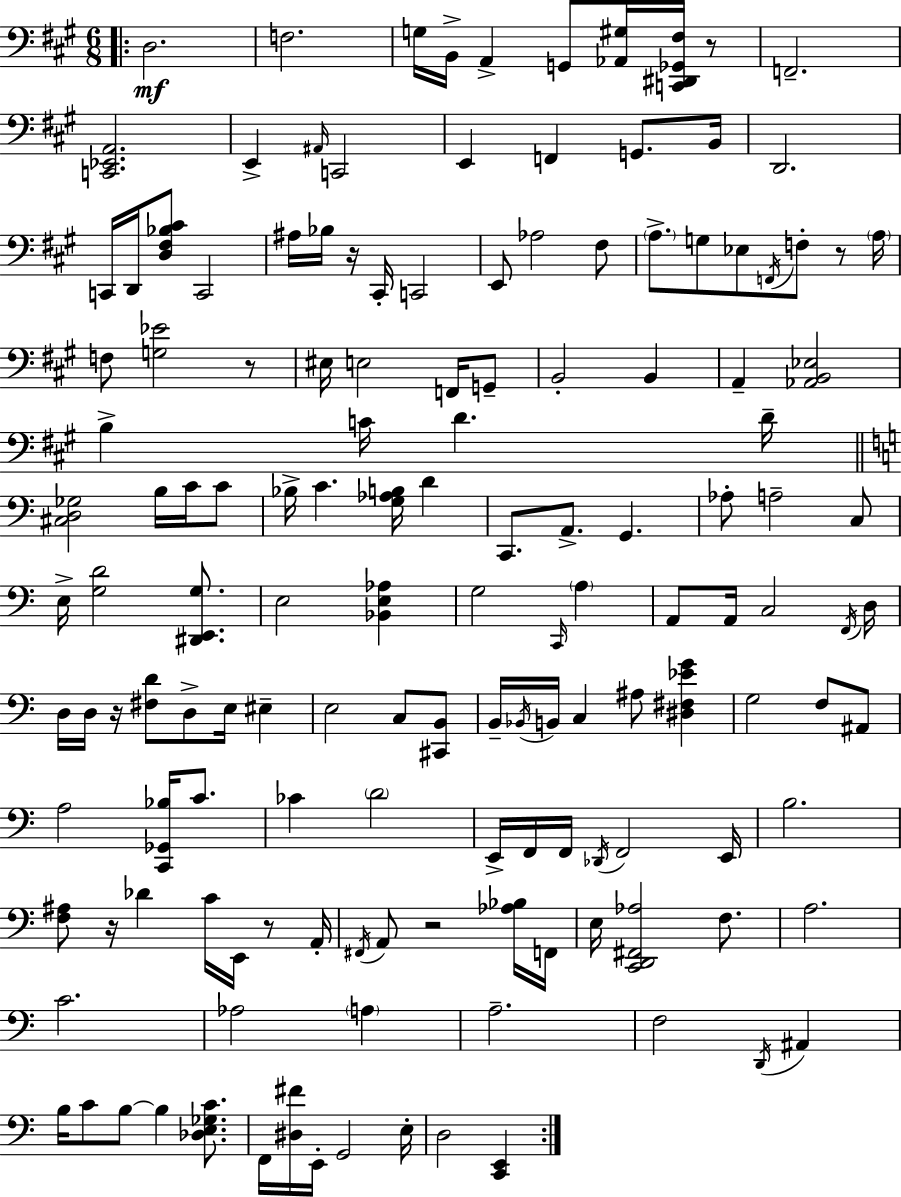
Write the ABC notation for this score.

X:1
T:
M:6/8
L:1/8
K:A clef=bass
|: !mf!D,6 | =F,6 | =G,/2 !accent!B,,/2 !accent!A,,2 =G,, [_A,,^G,]/2 [=C,,^D,,_G,,F,]/2 z | !tenuto!=F,,6 |
[=C,,_E,,A,,]6 | !accent!E,,2 {^A,,/2} =C,,4 | E,,2 =F,,2 =G,,3/2 B,,/2 | D,,6 |
=C,,/2 D,,/2 [D,F,_B,^C] =C,,4 | ^A,/2 _B,/2 z/2 .C,,/2 =C,,4 | E,, _A,4 F, | !accent!A,3/2 =G, _E, {/=F,,/2} .=F, z A,/2 |
=F, [=G,_E]4 z | ^E,/2 =E,4 =F,,/2 !tenuto!=G,, | .B,,4 B,,2 | !tenuto!A,,2 [_A,,B,,_E,]4 |
!accent!B,2 =C/2 D3 !tenuto!D/2 ||
K:Am clef=bass
[^C,D,_G,]4 B,/2 =C/2 =C | !accent!_B,/2 C3 [G,_A,=B,]/2 D2 | C,,3/2 !accent!A,,3/2 G,,3 | ._A, !tenuto!=A,4 C, |
!accent!E,/2 [G,D]4 [^D,,E,,G,]3/2 | E,4 [_B,,E,_A,]2 | G,4 {C,,/2} A,2 | A,, A,,/2 C,4 {/F,,/2} D,/2 |
D,/2 D,/2 z/2 [^F,D] !accent!D, E,/2 !tenuto!^E,2 | E,4 C, [^C,,B,,] | !tenuto!B,,/2 {/_B,,/2} =B,,/2 C,2 ^A, [^D,^F,_EG]2 | G,4 F, ^A,, |
A,4 [C,,_G,,_B,]/2 C3/2 | _C2 D4 | !accent!E,,/2 F,,/2 F,,/2 {/_D,,/2} F,,4 E,,/2 | B,6 |
[F,^A,] z/2 _D2 C/2 E,,/2 z .=A,,/2 | {/^F,,/2} A,, z4 [_A,_B,]/2 =F,,/2 | E,/2 [C,,D,,^F,,_A,]4 =F,3/2 | A,6 |
C6 | _A,4 =A,2 | !tenuto!A,6 | F,4 {/D,,/2} ^A,,2 |
B,/2 C B,- B,2 [_D,E,_G,C]3/2 | F,,/2 [^D,^F]/2 .E,,/2 G,,4 .E,/2 | D,4 [C,,E,,]2 :|